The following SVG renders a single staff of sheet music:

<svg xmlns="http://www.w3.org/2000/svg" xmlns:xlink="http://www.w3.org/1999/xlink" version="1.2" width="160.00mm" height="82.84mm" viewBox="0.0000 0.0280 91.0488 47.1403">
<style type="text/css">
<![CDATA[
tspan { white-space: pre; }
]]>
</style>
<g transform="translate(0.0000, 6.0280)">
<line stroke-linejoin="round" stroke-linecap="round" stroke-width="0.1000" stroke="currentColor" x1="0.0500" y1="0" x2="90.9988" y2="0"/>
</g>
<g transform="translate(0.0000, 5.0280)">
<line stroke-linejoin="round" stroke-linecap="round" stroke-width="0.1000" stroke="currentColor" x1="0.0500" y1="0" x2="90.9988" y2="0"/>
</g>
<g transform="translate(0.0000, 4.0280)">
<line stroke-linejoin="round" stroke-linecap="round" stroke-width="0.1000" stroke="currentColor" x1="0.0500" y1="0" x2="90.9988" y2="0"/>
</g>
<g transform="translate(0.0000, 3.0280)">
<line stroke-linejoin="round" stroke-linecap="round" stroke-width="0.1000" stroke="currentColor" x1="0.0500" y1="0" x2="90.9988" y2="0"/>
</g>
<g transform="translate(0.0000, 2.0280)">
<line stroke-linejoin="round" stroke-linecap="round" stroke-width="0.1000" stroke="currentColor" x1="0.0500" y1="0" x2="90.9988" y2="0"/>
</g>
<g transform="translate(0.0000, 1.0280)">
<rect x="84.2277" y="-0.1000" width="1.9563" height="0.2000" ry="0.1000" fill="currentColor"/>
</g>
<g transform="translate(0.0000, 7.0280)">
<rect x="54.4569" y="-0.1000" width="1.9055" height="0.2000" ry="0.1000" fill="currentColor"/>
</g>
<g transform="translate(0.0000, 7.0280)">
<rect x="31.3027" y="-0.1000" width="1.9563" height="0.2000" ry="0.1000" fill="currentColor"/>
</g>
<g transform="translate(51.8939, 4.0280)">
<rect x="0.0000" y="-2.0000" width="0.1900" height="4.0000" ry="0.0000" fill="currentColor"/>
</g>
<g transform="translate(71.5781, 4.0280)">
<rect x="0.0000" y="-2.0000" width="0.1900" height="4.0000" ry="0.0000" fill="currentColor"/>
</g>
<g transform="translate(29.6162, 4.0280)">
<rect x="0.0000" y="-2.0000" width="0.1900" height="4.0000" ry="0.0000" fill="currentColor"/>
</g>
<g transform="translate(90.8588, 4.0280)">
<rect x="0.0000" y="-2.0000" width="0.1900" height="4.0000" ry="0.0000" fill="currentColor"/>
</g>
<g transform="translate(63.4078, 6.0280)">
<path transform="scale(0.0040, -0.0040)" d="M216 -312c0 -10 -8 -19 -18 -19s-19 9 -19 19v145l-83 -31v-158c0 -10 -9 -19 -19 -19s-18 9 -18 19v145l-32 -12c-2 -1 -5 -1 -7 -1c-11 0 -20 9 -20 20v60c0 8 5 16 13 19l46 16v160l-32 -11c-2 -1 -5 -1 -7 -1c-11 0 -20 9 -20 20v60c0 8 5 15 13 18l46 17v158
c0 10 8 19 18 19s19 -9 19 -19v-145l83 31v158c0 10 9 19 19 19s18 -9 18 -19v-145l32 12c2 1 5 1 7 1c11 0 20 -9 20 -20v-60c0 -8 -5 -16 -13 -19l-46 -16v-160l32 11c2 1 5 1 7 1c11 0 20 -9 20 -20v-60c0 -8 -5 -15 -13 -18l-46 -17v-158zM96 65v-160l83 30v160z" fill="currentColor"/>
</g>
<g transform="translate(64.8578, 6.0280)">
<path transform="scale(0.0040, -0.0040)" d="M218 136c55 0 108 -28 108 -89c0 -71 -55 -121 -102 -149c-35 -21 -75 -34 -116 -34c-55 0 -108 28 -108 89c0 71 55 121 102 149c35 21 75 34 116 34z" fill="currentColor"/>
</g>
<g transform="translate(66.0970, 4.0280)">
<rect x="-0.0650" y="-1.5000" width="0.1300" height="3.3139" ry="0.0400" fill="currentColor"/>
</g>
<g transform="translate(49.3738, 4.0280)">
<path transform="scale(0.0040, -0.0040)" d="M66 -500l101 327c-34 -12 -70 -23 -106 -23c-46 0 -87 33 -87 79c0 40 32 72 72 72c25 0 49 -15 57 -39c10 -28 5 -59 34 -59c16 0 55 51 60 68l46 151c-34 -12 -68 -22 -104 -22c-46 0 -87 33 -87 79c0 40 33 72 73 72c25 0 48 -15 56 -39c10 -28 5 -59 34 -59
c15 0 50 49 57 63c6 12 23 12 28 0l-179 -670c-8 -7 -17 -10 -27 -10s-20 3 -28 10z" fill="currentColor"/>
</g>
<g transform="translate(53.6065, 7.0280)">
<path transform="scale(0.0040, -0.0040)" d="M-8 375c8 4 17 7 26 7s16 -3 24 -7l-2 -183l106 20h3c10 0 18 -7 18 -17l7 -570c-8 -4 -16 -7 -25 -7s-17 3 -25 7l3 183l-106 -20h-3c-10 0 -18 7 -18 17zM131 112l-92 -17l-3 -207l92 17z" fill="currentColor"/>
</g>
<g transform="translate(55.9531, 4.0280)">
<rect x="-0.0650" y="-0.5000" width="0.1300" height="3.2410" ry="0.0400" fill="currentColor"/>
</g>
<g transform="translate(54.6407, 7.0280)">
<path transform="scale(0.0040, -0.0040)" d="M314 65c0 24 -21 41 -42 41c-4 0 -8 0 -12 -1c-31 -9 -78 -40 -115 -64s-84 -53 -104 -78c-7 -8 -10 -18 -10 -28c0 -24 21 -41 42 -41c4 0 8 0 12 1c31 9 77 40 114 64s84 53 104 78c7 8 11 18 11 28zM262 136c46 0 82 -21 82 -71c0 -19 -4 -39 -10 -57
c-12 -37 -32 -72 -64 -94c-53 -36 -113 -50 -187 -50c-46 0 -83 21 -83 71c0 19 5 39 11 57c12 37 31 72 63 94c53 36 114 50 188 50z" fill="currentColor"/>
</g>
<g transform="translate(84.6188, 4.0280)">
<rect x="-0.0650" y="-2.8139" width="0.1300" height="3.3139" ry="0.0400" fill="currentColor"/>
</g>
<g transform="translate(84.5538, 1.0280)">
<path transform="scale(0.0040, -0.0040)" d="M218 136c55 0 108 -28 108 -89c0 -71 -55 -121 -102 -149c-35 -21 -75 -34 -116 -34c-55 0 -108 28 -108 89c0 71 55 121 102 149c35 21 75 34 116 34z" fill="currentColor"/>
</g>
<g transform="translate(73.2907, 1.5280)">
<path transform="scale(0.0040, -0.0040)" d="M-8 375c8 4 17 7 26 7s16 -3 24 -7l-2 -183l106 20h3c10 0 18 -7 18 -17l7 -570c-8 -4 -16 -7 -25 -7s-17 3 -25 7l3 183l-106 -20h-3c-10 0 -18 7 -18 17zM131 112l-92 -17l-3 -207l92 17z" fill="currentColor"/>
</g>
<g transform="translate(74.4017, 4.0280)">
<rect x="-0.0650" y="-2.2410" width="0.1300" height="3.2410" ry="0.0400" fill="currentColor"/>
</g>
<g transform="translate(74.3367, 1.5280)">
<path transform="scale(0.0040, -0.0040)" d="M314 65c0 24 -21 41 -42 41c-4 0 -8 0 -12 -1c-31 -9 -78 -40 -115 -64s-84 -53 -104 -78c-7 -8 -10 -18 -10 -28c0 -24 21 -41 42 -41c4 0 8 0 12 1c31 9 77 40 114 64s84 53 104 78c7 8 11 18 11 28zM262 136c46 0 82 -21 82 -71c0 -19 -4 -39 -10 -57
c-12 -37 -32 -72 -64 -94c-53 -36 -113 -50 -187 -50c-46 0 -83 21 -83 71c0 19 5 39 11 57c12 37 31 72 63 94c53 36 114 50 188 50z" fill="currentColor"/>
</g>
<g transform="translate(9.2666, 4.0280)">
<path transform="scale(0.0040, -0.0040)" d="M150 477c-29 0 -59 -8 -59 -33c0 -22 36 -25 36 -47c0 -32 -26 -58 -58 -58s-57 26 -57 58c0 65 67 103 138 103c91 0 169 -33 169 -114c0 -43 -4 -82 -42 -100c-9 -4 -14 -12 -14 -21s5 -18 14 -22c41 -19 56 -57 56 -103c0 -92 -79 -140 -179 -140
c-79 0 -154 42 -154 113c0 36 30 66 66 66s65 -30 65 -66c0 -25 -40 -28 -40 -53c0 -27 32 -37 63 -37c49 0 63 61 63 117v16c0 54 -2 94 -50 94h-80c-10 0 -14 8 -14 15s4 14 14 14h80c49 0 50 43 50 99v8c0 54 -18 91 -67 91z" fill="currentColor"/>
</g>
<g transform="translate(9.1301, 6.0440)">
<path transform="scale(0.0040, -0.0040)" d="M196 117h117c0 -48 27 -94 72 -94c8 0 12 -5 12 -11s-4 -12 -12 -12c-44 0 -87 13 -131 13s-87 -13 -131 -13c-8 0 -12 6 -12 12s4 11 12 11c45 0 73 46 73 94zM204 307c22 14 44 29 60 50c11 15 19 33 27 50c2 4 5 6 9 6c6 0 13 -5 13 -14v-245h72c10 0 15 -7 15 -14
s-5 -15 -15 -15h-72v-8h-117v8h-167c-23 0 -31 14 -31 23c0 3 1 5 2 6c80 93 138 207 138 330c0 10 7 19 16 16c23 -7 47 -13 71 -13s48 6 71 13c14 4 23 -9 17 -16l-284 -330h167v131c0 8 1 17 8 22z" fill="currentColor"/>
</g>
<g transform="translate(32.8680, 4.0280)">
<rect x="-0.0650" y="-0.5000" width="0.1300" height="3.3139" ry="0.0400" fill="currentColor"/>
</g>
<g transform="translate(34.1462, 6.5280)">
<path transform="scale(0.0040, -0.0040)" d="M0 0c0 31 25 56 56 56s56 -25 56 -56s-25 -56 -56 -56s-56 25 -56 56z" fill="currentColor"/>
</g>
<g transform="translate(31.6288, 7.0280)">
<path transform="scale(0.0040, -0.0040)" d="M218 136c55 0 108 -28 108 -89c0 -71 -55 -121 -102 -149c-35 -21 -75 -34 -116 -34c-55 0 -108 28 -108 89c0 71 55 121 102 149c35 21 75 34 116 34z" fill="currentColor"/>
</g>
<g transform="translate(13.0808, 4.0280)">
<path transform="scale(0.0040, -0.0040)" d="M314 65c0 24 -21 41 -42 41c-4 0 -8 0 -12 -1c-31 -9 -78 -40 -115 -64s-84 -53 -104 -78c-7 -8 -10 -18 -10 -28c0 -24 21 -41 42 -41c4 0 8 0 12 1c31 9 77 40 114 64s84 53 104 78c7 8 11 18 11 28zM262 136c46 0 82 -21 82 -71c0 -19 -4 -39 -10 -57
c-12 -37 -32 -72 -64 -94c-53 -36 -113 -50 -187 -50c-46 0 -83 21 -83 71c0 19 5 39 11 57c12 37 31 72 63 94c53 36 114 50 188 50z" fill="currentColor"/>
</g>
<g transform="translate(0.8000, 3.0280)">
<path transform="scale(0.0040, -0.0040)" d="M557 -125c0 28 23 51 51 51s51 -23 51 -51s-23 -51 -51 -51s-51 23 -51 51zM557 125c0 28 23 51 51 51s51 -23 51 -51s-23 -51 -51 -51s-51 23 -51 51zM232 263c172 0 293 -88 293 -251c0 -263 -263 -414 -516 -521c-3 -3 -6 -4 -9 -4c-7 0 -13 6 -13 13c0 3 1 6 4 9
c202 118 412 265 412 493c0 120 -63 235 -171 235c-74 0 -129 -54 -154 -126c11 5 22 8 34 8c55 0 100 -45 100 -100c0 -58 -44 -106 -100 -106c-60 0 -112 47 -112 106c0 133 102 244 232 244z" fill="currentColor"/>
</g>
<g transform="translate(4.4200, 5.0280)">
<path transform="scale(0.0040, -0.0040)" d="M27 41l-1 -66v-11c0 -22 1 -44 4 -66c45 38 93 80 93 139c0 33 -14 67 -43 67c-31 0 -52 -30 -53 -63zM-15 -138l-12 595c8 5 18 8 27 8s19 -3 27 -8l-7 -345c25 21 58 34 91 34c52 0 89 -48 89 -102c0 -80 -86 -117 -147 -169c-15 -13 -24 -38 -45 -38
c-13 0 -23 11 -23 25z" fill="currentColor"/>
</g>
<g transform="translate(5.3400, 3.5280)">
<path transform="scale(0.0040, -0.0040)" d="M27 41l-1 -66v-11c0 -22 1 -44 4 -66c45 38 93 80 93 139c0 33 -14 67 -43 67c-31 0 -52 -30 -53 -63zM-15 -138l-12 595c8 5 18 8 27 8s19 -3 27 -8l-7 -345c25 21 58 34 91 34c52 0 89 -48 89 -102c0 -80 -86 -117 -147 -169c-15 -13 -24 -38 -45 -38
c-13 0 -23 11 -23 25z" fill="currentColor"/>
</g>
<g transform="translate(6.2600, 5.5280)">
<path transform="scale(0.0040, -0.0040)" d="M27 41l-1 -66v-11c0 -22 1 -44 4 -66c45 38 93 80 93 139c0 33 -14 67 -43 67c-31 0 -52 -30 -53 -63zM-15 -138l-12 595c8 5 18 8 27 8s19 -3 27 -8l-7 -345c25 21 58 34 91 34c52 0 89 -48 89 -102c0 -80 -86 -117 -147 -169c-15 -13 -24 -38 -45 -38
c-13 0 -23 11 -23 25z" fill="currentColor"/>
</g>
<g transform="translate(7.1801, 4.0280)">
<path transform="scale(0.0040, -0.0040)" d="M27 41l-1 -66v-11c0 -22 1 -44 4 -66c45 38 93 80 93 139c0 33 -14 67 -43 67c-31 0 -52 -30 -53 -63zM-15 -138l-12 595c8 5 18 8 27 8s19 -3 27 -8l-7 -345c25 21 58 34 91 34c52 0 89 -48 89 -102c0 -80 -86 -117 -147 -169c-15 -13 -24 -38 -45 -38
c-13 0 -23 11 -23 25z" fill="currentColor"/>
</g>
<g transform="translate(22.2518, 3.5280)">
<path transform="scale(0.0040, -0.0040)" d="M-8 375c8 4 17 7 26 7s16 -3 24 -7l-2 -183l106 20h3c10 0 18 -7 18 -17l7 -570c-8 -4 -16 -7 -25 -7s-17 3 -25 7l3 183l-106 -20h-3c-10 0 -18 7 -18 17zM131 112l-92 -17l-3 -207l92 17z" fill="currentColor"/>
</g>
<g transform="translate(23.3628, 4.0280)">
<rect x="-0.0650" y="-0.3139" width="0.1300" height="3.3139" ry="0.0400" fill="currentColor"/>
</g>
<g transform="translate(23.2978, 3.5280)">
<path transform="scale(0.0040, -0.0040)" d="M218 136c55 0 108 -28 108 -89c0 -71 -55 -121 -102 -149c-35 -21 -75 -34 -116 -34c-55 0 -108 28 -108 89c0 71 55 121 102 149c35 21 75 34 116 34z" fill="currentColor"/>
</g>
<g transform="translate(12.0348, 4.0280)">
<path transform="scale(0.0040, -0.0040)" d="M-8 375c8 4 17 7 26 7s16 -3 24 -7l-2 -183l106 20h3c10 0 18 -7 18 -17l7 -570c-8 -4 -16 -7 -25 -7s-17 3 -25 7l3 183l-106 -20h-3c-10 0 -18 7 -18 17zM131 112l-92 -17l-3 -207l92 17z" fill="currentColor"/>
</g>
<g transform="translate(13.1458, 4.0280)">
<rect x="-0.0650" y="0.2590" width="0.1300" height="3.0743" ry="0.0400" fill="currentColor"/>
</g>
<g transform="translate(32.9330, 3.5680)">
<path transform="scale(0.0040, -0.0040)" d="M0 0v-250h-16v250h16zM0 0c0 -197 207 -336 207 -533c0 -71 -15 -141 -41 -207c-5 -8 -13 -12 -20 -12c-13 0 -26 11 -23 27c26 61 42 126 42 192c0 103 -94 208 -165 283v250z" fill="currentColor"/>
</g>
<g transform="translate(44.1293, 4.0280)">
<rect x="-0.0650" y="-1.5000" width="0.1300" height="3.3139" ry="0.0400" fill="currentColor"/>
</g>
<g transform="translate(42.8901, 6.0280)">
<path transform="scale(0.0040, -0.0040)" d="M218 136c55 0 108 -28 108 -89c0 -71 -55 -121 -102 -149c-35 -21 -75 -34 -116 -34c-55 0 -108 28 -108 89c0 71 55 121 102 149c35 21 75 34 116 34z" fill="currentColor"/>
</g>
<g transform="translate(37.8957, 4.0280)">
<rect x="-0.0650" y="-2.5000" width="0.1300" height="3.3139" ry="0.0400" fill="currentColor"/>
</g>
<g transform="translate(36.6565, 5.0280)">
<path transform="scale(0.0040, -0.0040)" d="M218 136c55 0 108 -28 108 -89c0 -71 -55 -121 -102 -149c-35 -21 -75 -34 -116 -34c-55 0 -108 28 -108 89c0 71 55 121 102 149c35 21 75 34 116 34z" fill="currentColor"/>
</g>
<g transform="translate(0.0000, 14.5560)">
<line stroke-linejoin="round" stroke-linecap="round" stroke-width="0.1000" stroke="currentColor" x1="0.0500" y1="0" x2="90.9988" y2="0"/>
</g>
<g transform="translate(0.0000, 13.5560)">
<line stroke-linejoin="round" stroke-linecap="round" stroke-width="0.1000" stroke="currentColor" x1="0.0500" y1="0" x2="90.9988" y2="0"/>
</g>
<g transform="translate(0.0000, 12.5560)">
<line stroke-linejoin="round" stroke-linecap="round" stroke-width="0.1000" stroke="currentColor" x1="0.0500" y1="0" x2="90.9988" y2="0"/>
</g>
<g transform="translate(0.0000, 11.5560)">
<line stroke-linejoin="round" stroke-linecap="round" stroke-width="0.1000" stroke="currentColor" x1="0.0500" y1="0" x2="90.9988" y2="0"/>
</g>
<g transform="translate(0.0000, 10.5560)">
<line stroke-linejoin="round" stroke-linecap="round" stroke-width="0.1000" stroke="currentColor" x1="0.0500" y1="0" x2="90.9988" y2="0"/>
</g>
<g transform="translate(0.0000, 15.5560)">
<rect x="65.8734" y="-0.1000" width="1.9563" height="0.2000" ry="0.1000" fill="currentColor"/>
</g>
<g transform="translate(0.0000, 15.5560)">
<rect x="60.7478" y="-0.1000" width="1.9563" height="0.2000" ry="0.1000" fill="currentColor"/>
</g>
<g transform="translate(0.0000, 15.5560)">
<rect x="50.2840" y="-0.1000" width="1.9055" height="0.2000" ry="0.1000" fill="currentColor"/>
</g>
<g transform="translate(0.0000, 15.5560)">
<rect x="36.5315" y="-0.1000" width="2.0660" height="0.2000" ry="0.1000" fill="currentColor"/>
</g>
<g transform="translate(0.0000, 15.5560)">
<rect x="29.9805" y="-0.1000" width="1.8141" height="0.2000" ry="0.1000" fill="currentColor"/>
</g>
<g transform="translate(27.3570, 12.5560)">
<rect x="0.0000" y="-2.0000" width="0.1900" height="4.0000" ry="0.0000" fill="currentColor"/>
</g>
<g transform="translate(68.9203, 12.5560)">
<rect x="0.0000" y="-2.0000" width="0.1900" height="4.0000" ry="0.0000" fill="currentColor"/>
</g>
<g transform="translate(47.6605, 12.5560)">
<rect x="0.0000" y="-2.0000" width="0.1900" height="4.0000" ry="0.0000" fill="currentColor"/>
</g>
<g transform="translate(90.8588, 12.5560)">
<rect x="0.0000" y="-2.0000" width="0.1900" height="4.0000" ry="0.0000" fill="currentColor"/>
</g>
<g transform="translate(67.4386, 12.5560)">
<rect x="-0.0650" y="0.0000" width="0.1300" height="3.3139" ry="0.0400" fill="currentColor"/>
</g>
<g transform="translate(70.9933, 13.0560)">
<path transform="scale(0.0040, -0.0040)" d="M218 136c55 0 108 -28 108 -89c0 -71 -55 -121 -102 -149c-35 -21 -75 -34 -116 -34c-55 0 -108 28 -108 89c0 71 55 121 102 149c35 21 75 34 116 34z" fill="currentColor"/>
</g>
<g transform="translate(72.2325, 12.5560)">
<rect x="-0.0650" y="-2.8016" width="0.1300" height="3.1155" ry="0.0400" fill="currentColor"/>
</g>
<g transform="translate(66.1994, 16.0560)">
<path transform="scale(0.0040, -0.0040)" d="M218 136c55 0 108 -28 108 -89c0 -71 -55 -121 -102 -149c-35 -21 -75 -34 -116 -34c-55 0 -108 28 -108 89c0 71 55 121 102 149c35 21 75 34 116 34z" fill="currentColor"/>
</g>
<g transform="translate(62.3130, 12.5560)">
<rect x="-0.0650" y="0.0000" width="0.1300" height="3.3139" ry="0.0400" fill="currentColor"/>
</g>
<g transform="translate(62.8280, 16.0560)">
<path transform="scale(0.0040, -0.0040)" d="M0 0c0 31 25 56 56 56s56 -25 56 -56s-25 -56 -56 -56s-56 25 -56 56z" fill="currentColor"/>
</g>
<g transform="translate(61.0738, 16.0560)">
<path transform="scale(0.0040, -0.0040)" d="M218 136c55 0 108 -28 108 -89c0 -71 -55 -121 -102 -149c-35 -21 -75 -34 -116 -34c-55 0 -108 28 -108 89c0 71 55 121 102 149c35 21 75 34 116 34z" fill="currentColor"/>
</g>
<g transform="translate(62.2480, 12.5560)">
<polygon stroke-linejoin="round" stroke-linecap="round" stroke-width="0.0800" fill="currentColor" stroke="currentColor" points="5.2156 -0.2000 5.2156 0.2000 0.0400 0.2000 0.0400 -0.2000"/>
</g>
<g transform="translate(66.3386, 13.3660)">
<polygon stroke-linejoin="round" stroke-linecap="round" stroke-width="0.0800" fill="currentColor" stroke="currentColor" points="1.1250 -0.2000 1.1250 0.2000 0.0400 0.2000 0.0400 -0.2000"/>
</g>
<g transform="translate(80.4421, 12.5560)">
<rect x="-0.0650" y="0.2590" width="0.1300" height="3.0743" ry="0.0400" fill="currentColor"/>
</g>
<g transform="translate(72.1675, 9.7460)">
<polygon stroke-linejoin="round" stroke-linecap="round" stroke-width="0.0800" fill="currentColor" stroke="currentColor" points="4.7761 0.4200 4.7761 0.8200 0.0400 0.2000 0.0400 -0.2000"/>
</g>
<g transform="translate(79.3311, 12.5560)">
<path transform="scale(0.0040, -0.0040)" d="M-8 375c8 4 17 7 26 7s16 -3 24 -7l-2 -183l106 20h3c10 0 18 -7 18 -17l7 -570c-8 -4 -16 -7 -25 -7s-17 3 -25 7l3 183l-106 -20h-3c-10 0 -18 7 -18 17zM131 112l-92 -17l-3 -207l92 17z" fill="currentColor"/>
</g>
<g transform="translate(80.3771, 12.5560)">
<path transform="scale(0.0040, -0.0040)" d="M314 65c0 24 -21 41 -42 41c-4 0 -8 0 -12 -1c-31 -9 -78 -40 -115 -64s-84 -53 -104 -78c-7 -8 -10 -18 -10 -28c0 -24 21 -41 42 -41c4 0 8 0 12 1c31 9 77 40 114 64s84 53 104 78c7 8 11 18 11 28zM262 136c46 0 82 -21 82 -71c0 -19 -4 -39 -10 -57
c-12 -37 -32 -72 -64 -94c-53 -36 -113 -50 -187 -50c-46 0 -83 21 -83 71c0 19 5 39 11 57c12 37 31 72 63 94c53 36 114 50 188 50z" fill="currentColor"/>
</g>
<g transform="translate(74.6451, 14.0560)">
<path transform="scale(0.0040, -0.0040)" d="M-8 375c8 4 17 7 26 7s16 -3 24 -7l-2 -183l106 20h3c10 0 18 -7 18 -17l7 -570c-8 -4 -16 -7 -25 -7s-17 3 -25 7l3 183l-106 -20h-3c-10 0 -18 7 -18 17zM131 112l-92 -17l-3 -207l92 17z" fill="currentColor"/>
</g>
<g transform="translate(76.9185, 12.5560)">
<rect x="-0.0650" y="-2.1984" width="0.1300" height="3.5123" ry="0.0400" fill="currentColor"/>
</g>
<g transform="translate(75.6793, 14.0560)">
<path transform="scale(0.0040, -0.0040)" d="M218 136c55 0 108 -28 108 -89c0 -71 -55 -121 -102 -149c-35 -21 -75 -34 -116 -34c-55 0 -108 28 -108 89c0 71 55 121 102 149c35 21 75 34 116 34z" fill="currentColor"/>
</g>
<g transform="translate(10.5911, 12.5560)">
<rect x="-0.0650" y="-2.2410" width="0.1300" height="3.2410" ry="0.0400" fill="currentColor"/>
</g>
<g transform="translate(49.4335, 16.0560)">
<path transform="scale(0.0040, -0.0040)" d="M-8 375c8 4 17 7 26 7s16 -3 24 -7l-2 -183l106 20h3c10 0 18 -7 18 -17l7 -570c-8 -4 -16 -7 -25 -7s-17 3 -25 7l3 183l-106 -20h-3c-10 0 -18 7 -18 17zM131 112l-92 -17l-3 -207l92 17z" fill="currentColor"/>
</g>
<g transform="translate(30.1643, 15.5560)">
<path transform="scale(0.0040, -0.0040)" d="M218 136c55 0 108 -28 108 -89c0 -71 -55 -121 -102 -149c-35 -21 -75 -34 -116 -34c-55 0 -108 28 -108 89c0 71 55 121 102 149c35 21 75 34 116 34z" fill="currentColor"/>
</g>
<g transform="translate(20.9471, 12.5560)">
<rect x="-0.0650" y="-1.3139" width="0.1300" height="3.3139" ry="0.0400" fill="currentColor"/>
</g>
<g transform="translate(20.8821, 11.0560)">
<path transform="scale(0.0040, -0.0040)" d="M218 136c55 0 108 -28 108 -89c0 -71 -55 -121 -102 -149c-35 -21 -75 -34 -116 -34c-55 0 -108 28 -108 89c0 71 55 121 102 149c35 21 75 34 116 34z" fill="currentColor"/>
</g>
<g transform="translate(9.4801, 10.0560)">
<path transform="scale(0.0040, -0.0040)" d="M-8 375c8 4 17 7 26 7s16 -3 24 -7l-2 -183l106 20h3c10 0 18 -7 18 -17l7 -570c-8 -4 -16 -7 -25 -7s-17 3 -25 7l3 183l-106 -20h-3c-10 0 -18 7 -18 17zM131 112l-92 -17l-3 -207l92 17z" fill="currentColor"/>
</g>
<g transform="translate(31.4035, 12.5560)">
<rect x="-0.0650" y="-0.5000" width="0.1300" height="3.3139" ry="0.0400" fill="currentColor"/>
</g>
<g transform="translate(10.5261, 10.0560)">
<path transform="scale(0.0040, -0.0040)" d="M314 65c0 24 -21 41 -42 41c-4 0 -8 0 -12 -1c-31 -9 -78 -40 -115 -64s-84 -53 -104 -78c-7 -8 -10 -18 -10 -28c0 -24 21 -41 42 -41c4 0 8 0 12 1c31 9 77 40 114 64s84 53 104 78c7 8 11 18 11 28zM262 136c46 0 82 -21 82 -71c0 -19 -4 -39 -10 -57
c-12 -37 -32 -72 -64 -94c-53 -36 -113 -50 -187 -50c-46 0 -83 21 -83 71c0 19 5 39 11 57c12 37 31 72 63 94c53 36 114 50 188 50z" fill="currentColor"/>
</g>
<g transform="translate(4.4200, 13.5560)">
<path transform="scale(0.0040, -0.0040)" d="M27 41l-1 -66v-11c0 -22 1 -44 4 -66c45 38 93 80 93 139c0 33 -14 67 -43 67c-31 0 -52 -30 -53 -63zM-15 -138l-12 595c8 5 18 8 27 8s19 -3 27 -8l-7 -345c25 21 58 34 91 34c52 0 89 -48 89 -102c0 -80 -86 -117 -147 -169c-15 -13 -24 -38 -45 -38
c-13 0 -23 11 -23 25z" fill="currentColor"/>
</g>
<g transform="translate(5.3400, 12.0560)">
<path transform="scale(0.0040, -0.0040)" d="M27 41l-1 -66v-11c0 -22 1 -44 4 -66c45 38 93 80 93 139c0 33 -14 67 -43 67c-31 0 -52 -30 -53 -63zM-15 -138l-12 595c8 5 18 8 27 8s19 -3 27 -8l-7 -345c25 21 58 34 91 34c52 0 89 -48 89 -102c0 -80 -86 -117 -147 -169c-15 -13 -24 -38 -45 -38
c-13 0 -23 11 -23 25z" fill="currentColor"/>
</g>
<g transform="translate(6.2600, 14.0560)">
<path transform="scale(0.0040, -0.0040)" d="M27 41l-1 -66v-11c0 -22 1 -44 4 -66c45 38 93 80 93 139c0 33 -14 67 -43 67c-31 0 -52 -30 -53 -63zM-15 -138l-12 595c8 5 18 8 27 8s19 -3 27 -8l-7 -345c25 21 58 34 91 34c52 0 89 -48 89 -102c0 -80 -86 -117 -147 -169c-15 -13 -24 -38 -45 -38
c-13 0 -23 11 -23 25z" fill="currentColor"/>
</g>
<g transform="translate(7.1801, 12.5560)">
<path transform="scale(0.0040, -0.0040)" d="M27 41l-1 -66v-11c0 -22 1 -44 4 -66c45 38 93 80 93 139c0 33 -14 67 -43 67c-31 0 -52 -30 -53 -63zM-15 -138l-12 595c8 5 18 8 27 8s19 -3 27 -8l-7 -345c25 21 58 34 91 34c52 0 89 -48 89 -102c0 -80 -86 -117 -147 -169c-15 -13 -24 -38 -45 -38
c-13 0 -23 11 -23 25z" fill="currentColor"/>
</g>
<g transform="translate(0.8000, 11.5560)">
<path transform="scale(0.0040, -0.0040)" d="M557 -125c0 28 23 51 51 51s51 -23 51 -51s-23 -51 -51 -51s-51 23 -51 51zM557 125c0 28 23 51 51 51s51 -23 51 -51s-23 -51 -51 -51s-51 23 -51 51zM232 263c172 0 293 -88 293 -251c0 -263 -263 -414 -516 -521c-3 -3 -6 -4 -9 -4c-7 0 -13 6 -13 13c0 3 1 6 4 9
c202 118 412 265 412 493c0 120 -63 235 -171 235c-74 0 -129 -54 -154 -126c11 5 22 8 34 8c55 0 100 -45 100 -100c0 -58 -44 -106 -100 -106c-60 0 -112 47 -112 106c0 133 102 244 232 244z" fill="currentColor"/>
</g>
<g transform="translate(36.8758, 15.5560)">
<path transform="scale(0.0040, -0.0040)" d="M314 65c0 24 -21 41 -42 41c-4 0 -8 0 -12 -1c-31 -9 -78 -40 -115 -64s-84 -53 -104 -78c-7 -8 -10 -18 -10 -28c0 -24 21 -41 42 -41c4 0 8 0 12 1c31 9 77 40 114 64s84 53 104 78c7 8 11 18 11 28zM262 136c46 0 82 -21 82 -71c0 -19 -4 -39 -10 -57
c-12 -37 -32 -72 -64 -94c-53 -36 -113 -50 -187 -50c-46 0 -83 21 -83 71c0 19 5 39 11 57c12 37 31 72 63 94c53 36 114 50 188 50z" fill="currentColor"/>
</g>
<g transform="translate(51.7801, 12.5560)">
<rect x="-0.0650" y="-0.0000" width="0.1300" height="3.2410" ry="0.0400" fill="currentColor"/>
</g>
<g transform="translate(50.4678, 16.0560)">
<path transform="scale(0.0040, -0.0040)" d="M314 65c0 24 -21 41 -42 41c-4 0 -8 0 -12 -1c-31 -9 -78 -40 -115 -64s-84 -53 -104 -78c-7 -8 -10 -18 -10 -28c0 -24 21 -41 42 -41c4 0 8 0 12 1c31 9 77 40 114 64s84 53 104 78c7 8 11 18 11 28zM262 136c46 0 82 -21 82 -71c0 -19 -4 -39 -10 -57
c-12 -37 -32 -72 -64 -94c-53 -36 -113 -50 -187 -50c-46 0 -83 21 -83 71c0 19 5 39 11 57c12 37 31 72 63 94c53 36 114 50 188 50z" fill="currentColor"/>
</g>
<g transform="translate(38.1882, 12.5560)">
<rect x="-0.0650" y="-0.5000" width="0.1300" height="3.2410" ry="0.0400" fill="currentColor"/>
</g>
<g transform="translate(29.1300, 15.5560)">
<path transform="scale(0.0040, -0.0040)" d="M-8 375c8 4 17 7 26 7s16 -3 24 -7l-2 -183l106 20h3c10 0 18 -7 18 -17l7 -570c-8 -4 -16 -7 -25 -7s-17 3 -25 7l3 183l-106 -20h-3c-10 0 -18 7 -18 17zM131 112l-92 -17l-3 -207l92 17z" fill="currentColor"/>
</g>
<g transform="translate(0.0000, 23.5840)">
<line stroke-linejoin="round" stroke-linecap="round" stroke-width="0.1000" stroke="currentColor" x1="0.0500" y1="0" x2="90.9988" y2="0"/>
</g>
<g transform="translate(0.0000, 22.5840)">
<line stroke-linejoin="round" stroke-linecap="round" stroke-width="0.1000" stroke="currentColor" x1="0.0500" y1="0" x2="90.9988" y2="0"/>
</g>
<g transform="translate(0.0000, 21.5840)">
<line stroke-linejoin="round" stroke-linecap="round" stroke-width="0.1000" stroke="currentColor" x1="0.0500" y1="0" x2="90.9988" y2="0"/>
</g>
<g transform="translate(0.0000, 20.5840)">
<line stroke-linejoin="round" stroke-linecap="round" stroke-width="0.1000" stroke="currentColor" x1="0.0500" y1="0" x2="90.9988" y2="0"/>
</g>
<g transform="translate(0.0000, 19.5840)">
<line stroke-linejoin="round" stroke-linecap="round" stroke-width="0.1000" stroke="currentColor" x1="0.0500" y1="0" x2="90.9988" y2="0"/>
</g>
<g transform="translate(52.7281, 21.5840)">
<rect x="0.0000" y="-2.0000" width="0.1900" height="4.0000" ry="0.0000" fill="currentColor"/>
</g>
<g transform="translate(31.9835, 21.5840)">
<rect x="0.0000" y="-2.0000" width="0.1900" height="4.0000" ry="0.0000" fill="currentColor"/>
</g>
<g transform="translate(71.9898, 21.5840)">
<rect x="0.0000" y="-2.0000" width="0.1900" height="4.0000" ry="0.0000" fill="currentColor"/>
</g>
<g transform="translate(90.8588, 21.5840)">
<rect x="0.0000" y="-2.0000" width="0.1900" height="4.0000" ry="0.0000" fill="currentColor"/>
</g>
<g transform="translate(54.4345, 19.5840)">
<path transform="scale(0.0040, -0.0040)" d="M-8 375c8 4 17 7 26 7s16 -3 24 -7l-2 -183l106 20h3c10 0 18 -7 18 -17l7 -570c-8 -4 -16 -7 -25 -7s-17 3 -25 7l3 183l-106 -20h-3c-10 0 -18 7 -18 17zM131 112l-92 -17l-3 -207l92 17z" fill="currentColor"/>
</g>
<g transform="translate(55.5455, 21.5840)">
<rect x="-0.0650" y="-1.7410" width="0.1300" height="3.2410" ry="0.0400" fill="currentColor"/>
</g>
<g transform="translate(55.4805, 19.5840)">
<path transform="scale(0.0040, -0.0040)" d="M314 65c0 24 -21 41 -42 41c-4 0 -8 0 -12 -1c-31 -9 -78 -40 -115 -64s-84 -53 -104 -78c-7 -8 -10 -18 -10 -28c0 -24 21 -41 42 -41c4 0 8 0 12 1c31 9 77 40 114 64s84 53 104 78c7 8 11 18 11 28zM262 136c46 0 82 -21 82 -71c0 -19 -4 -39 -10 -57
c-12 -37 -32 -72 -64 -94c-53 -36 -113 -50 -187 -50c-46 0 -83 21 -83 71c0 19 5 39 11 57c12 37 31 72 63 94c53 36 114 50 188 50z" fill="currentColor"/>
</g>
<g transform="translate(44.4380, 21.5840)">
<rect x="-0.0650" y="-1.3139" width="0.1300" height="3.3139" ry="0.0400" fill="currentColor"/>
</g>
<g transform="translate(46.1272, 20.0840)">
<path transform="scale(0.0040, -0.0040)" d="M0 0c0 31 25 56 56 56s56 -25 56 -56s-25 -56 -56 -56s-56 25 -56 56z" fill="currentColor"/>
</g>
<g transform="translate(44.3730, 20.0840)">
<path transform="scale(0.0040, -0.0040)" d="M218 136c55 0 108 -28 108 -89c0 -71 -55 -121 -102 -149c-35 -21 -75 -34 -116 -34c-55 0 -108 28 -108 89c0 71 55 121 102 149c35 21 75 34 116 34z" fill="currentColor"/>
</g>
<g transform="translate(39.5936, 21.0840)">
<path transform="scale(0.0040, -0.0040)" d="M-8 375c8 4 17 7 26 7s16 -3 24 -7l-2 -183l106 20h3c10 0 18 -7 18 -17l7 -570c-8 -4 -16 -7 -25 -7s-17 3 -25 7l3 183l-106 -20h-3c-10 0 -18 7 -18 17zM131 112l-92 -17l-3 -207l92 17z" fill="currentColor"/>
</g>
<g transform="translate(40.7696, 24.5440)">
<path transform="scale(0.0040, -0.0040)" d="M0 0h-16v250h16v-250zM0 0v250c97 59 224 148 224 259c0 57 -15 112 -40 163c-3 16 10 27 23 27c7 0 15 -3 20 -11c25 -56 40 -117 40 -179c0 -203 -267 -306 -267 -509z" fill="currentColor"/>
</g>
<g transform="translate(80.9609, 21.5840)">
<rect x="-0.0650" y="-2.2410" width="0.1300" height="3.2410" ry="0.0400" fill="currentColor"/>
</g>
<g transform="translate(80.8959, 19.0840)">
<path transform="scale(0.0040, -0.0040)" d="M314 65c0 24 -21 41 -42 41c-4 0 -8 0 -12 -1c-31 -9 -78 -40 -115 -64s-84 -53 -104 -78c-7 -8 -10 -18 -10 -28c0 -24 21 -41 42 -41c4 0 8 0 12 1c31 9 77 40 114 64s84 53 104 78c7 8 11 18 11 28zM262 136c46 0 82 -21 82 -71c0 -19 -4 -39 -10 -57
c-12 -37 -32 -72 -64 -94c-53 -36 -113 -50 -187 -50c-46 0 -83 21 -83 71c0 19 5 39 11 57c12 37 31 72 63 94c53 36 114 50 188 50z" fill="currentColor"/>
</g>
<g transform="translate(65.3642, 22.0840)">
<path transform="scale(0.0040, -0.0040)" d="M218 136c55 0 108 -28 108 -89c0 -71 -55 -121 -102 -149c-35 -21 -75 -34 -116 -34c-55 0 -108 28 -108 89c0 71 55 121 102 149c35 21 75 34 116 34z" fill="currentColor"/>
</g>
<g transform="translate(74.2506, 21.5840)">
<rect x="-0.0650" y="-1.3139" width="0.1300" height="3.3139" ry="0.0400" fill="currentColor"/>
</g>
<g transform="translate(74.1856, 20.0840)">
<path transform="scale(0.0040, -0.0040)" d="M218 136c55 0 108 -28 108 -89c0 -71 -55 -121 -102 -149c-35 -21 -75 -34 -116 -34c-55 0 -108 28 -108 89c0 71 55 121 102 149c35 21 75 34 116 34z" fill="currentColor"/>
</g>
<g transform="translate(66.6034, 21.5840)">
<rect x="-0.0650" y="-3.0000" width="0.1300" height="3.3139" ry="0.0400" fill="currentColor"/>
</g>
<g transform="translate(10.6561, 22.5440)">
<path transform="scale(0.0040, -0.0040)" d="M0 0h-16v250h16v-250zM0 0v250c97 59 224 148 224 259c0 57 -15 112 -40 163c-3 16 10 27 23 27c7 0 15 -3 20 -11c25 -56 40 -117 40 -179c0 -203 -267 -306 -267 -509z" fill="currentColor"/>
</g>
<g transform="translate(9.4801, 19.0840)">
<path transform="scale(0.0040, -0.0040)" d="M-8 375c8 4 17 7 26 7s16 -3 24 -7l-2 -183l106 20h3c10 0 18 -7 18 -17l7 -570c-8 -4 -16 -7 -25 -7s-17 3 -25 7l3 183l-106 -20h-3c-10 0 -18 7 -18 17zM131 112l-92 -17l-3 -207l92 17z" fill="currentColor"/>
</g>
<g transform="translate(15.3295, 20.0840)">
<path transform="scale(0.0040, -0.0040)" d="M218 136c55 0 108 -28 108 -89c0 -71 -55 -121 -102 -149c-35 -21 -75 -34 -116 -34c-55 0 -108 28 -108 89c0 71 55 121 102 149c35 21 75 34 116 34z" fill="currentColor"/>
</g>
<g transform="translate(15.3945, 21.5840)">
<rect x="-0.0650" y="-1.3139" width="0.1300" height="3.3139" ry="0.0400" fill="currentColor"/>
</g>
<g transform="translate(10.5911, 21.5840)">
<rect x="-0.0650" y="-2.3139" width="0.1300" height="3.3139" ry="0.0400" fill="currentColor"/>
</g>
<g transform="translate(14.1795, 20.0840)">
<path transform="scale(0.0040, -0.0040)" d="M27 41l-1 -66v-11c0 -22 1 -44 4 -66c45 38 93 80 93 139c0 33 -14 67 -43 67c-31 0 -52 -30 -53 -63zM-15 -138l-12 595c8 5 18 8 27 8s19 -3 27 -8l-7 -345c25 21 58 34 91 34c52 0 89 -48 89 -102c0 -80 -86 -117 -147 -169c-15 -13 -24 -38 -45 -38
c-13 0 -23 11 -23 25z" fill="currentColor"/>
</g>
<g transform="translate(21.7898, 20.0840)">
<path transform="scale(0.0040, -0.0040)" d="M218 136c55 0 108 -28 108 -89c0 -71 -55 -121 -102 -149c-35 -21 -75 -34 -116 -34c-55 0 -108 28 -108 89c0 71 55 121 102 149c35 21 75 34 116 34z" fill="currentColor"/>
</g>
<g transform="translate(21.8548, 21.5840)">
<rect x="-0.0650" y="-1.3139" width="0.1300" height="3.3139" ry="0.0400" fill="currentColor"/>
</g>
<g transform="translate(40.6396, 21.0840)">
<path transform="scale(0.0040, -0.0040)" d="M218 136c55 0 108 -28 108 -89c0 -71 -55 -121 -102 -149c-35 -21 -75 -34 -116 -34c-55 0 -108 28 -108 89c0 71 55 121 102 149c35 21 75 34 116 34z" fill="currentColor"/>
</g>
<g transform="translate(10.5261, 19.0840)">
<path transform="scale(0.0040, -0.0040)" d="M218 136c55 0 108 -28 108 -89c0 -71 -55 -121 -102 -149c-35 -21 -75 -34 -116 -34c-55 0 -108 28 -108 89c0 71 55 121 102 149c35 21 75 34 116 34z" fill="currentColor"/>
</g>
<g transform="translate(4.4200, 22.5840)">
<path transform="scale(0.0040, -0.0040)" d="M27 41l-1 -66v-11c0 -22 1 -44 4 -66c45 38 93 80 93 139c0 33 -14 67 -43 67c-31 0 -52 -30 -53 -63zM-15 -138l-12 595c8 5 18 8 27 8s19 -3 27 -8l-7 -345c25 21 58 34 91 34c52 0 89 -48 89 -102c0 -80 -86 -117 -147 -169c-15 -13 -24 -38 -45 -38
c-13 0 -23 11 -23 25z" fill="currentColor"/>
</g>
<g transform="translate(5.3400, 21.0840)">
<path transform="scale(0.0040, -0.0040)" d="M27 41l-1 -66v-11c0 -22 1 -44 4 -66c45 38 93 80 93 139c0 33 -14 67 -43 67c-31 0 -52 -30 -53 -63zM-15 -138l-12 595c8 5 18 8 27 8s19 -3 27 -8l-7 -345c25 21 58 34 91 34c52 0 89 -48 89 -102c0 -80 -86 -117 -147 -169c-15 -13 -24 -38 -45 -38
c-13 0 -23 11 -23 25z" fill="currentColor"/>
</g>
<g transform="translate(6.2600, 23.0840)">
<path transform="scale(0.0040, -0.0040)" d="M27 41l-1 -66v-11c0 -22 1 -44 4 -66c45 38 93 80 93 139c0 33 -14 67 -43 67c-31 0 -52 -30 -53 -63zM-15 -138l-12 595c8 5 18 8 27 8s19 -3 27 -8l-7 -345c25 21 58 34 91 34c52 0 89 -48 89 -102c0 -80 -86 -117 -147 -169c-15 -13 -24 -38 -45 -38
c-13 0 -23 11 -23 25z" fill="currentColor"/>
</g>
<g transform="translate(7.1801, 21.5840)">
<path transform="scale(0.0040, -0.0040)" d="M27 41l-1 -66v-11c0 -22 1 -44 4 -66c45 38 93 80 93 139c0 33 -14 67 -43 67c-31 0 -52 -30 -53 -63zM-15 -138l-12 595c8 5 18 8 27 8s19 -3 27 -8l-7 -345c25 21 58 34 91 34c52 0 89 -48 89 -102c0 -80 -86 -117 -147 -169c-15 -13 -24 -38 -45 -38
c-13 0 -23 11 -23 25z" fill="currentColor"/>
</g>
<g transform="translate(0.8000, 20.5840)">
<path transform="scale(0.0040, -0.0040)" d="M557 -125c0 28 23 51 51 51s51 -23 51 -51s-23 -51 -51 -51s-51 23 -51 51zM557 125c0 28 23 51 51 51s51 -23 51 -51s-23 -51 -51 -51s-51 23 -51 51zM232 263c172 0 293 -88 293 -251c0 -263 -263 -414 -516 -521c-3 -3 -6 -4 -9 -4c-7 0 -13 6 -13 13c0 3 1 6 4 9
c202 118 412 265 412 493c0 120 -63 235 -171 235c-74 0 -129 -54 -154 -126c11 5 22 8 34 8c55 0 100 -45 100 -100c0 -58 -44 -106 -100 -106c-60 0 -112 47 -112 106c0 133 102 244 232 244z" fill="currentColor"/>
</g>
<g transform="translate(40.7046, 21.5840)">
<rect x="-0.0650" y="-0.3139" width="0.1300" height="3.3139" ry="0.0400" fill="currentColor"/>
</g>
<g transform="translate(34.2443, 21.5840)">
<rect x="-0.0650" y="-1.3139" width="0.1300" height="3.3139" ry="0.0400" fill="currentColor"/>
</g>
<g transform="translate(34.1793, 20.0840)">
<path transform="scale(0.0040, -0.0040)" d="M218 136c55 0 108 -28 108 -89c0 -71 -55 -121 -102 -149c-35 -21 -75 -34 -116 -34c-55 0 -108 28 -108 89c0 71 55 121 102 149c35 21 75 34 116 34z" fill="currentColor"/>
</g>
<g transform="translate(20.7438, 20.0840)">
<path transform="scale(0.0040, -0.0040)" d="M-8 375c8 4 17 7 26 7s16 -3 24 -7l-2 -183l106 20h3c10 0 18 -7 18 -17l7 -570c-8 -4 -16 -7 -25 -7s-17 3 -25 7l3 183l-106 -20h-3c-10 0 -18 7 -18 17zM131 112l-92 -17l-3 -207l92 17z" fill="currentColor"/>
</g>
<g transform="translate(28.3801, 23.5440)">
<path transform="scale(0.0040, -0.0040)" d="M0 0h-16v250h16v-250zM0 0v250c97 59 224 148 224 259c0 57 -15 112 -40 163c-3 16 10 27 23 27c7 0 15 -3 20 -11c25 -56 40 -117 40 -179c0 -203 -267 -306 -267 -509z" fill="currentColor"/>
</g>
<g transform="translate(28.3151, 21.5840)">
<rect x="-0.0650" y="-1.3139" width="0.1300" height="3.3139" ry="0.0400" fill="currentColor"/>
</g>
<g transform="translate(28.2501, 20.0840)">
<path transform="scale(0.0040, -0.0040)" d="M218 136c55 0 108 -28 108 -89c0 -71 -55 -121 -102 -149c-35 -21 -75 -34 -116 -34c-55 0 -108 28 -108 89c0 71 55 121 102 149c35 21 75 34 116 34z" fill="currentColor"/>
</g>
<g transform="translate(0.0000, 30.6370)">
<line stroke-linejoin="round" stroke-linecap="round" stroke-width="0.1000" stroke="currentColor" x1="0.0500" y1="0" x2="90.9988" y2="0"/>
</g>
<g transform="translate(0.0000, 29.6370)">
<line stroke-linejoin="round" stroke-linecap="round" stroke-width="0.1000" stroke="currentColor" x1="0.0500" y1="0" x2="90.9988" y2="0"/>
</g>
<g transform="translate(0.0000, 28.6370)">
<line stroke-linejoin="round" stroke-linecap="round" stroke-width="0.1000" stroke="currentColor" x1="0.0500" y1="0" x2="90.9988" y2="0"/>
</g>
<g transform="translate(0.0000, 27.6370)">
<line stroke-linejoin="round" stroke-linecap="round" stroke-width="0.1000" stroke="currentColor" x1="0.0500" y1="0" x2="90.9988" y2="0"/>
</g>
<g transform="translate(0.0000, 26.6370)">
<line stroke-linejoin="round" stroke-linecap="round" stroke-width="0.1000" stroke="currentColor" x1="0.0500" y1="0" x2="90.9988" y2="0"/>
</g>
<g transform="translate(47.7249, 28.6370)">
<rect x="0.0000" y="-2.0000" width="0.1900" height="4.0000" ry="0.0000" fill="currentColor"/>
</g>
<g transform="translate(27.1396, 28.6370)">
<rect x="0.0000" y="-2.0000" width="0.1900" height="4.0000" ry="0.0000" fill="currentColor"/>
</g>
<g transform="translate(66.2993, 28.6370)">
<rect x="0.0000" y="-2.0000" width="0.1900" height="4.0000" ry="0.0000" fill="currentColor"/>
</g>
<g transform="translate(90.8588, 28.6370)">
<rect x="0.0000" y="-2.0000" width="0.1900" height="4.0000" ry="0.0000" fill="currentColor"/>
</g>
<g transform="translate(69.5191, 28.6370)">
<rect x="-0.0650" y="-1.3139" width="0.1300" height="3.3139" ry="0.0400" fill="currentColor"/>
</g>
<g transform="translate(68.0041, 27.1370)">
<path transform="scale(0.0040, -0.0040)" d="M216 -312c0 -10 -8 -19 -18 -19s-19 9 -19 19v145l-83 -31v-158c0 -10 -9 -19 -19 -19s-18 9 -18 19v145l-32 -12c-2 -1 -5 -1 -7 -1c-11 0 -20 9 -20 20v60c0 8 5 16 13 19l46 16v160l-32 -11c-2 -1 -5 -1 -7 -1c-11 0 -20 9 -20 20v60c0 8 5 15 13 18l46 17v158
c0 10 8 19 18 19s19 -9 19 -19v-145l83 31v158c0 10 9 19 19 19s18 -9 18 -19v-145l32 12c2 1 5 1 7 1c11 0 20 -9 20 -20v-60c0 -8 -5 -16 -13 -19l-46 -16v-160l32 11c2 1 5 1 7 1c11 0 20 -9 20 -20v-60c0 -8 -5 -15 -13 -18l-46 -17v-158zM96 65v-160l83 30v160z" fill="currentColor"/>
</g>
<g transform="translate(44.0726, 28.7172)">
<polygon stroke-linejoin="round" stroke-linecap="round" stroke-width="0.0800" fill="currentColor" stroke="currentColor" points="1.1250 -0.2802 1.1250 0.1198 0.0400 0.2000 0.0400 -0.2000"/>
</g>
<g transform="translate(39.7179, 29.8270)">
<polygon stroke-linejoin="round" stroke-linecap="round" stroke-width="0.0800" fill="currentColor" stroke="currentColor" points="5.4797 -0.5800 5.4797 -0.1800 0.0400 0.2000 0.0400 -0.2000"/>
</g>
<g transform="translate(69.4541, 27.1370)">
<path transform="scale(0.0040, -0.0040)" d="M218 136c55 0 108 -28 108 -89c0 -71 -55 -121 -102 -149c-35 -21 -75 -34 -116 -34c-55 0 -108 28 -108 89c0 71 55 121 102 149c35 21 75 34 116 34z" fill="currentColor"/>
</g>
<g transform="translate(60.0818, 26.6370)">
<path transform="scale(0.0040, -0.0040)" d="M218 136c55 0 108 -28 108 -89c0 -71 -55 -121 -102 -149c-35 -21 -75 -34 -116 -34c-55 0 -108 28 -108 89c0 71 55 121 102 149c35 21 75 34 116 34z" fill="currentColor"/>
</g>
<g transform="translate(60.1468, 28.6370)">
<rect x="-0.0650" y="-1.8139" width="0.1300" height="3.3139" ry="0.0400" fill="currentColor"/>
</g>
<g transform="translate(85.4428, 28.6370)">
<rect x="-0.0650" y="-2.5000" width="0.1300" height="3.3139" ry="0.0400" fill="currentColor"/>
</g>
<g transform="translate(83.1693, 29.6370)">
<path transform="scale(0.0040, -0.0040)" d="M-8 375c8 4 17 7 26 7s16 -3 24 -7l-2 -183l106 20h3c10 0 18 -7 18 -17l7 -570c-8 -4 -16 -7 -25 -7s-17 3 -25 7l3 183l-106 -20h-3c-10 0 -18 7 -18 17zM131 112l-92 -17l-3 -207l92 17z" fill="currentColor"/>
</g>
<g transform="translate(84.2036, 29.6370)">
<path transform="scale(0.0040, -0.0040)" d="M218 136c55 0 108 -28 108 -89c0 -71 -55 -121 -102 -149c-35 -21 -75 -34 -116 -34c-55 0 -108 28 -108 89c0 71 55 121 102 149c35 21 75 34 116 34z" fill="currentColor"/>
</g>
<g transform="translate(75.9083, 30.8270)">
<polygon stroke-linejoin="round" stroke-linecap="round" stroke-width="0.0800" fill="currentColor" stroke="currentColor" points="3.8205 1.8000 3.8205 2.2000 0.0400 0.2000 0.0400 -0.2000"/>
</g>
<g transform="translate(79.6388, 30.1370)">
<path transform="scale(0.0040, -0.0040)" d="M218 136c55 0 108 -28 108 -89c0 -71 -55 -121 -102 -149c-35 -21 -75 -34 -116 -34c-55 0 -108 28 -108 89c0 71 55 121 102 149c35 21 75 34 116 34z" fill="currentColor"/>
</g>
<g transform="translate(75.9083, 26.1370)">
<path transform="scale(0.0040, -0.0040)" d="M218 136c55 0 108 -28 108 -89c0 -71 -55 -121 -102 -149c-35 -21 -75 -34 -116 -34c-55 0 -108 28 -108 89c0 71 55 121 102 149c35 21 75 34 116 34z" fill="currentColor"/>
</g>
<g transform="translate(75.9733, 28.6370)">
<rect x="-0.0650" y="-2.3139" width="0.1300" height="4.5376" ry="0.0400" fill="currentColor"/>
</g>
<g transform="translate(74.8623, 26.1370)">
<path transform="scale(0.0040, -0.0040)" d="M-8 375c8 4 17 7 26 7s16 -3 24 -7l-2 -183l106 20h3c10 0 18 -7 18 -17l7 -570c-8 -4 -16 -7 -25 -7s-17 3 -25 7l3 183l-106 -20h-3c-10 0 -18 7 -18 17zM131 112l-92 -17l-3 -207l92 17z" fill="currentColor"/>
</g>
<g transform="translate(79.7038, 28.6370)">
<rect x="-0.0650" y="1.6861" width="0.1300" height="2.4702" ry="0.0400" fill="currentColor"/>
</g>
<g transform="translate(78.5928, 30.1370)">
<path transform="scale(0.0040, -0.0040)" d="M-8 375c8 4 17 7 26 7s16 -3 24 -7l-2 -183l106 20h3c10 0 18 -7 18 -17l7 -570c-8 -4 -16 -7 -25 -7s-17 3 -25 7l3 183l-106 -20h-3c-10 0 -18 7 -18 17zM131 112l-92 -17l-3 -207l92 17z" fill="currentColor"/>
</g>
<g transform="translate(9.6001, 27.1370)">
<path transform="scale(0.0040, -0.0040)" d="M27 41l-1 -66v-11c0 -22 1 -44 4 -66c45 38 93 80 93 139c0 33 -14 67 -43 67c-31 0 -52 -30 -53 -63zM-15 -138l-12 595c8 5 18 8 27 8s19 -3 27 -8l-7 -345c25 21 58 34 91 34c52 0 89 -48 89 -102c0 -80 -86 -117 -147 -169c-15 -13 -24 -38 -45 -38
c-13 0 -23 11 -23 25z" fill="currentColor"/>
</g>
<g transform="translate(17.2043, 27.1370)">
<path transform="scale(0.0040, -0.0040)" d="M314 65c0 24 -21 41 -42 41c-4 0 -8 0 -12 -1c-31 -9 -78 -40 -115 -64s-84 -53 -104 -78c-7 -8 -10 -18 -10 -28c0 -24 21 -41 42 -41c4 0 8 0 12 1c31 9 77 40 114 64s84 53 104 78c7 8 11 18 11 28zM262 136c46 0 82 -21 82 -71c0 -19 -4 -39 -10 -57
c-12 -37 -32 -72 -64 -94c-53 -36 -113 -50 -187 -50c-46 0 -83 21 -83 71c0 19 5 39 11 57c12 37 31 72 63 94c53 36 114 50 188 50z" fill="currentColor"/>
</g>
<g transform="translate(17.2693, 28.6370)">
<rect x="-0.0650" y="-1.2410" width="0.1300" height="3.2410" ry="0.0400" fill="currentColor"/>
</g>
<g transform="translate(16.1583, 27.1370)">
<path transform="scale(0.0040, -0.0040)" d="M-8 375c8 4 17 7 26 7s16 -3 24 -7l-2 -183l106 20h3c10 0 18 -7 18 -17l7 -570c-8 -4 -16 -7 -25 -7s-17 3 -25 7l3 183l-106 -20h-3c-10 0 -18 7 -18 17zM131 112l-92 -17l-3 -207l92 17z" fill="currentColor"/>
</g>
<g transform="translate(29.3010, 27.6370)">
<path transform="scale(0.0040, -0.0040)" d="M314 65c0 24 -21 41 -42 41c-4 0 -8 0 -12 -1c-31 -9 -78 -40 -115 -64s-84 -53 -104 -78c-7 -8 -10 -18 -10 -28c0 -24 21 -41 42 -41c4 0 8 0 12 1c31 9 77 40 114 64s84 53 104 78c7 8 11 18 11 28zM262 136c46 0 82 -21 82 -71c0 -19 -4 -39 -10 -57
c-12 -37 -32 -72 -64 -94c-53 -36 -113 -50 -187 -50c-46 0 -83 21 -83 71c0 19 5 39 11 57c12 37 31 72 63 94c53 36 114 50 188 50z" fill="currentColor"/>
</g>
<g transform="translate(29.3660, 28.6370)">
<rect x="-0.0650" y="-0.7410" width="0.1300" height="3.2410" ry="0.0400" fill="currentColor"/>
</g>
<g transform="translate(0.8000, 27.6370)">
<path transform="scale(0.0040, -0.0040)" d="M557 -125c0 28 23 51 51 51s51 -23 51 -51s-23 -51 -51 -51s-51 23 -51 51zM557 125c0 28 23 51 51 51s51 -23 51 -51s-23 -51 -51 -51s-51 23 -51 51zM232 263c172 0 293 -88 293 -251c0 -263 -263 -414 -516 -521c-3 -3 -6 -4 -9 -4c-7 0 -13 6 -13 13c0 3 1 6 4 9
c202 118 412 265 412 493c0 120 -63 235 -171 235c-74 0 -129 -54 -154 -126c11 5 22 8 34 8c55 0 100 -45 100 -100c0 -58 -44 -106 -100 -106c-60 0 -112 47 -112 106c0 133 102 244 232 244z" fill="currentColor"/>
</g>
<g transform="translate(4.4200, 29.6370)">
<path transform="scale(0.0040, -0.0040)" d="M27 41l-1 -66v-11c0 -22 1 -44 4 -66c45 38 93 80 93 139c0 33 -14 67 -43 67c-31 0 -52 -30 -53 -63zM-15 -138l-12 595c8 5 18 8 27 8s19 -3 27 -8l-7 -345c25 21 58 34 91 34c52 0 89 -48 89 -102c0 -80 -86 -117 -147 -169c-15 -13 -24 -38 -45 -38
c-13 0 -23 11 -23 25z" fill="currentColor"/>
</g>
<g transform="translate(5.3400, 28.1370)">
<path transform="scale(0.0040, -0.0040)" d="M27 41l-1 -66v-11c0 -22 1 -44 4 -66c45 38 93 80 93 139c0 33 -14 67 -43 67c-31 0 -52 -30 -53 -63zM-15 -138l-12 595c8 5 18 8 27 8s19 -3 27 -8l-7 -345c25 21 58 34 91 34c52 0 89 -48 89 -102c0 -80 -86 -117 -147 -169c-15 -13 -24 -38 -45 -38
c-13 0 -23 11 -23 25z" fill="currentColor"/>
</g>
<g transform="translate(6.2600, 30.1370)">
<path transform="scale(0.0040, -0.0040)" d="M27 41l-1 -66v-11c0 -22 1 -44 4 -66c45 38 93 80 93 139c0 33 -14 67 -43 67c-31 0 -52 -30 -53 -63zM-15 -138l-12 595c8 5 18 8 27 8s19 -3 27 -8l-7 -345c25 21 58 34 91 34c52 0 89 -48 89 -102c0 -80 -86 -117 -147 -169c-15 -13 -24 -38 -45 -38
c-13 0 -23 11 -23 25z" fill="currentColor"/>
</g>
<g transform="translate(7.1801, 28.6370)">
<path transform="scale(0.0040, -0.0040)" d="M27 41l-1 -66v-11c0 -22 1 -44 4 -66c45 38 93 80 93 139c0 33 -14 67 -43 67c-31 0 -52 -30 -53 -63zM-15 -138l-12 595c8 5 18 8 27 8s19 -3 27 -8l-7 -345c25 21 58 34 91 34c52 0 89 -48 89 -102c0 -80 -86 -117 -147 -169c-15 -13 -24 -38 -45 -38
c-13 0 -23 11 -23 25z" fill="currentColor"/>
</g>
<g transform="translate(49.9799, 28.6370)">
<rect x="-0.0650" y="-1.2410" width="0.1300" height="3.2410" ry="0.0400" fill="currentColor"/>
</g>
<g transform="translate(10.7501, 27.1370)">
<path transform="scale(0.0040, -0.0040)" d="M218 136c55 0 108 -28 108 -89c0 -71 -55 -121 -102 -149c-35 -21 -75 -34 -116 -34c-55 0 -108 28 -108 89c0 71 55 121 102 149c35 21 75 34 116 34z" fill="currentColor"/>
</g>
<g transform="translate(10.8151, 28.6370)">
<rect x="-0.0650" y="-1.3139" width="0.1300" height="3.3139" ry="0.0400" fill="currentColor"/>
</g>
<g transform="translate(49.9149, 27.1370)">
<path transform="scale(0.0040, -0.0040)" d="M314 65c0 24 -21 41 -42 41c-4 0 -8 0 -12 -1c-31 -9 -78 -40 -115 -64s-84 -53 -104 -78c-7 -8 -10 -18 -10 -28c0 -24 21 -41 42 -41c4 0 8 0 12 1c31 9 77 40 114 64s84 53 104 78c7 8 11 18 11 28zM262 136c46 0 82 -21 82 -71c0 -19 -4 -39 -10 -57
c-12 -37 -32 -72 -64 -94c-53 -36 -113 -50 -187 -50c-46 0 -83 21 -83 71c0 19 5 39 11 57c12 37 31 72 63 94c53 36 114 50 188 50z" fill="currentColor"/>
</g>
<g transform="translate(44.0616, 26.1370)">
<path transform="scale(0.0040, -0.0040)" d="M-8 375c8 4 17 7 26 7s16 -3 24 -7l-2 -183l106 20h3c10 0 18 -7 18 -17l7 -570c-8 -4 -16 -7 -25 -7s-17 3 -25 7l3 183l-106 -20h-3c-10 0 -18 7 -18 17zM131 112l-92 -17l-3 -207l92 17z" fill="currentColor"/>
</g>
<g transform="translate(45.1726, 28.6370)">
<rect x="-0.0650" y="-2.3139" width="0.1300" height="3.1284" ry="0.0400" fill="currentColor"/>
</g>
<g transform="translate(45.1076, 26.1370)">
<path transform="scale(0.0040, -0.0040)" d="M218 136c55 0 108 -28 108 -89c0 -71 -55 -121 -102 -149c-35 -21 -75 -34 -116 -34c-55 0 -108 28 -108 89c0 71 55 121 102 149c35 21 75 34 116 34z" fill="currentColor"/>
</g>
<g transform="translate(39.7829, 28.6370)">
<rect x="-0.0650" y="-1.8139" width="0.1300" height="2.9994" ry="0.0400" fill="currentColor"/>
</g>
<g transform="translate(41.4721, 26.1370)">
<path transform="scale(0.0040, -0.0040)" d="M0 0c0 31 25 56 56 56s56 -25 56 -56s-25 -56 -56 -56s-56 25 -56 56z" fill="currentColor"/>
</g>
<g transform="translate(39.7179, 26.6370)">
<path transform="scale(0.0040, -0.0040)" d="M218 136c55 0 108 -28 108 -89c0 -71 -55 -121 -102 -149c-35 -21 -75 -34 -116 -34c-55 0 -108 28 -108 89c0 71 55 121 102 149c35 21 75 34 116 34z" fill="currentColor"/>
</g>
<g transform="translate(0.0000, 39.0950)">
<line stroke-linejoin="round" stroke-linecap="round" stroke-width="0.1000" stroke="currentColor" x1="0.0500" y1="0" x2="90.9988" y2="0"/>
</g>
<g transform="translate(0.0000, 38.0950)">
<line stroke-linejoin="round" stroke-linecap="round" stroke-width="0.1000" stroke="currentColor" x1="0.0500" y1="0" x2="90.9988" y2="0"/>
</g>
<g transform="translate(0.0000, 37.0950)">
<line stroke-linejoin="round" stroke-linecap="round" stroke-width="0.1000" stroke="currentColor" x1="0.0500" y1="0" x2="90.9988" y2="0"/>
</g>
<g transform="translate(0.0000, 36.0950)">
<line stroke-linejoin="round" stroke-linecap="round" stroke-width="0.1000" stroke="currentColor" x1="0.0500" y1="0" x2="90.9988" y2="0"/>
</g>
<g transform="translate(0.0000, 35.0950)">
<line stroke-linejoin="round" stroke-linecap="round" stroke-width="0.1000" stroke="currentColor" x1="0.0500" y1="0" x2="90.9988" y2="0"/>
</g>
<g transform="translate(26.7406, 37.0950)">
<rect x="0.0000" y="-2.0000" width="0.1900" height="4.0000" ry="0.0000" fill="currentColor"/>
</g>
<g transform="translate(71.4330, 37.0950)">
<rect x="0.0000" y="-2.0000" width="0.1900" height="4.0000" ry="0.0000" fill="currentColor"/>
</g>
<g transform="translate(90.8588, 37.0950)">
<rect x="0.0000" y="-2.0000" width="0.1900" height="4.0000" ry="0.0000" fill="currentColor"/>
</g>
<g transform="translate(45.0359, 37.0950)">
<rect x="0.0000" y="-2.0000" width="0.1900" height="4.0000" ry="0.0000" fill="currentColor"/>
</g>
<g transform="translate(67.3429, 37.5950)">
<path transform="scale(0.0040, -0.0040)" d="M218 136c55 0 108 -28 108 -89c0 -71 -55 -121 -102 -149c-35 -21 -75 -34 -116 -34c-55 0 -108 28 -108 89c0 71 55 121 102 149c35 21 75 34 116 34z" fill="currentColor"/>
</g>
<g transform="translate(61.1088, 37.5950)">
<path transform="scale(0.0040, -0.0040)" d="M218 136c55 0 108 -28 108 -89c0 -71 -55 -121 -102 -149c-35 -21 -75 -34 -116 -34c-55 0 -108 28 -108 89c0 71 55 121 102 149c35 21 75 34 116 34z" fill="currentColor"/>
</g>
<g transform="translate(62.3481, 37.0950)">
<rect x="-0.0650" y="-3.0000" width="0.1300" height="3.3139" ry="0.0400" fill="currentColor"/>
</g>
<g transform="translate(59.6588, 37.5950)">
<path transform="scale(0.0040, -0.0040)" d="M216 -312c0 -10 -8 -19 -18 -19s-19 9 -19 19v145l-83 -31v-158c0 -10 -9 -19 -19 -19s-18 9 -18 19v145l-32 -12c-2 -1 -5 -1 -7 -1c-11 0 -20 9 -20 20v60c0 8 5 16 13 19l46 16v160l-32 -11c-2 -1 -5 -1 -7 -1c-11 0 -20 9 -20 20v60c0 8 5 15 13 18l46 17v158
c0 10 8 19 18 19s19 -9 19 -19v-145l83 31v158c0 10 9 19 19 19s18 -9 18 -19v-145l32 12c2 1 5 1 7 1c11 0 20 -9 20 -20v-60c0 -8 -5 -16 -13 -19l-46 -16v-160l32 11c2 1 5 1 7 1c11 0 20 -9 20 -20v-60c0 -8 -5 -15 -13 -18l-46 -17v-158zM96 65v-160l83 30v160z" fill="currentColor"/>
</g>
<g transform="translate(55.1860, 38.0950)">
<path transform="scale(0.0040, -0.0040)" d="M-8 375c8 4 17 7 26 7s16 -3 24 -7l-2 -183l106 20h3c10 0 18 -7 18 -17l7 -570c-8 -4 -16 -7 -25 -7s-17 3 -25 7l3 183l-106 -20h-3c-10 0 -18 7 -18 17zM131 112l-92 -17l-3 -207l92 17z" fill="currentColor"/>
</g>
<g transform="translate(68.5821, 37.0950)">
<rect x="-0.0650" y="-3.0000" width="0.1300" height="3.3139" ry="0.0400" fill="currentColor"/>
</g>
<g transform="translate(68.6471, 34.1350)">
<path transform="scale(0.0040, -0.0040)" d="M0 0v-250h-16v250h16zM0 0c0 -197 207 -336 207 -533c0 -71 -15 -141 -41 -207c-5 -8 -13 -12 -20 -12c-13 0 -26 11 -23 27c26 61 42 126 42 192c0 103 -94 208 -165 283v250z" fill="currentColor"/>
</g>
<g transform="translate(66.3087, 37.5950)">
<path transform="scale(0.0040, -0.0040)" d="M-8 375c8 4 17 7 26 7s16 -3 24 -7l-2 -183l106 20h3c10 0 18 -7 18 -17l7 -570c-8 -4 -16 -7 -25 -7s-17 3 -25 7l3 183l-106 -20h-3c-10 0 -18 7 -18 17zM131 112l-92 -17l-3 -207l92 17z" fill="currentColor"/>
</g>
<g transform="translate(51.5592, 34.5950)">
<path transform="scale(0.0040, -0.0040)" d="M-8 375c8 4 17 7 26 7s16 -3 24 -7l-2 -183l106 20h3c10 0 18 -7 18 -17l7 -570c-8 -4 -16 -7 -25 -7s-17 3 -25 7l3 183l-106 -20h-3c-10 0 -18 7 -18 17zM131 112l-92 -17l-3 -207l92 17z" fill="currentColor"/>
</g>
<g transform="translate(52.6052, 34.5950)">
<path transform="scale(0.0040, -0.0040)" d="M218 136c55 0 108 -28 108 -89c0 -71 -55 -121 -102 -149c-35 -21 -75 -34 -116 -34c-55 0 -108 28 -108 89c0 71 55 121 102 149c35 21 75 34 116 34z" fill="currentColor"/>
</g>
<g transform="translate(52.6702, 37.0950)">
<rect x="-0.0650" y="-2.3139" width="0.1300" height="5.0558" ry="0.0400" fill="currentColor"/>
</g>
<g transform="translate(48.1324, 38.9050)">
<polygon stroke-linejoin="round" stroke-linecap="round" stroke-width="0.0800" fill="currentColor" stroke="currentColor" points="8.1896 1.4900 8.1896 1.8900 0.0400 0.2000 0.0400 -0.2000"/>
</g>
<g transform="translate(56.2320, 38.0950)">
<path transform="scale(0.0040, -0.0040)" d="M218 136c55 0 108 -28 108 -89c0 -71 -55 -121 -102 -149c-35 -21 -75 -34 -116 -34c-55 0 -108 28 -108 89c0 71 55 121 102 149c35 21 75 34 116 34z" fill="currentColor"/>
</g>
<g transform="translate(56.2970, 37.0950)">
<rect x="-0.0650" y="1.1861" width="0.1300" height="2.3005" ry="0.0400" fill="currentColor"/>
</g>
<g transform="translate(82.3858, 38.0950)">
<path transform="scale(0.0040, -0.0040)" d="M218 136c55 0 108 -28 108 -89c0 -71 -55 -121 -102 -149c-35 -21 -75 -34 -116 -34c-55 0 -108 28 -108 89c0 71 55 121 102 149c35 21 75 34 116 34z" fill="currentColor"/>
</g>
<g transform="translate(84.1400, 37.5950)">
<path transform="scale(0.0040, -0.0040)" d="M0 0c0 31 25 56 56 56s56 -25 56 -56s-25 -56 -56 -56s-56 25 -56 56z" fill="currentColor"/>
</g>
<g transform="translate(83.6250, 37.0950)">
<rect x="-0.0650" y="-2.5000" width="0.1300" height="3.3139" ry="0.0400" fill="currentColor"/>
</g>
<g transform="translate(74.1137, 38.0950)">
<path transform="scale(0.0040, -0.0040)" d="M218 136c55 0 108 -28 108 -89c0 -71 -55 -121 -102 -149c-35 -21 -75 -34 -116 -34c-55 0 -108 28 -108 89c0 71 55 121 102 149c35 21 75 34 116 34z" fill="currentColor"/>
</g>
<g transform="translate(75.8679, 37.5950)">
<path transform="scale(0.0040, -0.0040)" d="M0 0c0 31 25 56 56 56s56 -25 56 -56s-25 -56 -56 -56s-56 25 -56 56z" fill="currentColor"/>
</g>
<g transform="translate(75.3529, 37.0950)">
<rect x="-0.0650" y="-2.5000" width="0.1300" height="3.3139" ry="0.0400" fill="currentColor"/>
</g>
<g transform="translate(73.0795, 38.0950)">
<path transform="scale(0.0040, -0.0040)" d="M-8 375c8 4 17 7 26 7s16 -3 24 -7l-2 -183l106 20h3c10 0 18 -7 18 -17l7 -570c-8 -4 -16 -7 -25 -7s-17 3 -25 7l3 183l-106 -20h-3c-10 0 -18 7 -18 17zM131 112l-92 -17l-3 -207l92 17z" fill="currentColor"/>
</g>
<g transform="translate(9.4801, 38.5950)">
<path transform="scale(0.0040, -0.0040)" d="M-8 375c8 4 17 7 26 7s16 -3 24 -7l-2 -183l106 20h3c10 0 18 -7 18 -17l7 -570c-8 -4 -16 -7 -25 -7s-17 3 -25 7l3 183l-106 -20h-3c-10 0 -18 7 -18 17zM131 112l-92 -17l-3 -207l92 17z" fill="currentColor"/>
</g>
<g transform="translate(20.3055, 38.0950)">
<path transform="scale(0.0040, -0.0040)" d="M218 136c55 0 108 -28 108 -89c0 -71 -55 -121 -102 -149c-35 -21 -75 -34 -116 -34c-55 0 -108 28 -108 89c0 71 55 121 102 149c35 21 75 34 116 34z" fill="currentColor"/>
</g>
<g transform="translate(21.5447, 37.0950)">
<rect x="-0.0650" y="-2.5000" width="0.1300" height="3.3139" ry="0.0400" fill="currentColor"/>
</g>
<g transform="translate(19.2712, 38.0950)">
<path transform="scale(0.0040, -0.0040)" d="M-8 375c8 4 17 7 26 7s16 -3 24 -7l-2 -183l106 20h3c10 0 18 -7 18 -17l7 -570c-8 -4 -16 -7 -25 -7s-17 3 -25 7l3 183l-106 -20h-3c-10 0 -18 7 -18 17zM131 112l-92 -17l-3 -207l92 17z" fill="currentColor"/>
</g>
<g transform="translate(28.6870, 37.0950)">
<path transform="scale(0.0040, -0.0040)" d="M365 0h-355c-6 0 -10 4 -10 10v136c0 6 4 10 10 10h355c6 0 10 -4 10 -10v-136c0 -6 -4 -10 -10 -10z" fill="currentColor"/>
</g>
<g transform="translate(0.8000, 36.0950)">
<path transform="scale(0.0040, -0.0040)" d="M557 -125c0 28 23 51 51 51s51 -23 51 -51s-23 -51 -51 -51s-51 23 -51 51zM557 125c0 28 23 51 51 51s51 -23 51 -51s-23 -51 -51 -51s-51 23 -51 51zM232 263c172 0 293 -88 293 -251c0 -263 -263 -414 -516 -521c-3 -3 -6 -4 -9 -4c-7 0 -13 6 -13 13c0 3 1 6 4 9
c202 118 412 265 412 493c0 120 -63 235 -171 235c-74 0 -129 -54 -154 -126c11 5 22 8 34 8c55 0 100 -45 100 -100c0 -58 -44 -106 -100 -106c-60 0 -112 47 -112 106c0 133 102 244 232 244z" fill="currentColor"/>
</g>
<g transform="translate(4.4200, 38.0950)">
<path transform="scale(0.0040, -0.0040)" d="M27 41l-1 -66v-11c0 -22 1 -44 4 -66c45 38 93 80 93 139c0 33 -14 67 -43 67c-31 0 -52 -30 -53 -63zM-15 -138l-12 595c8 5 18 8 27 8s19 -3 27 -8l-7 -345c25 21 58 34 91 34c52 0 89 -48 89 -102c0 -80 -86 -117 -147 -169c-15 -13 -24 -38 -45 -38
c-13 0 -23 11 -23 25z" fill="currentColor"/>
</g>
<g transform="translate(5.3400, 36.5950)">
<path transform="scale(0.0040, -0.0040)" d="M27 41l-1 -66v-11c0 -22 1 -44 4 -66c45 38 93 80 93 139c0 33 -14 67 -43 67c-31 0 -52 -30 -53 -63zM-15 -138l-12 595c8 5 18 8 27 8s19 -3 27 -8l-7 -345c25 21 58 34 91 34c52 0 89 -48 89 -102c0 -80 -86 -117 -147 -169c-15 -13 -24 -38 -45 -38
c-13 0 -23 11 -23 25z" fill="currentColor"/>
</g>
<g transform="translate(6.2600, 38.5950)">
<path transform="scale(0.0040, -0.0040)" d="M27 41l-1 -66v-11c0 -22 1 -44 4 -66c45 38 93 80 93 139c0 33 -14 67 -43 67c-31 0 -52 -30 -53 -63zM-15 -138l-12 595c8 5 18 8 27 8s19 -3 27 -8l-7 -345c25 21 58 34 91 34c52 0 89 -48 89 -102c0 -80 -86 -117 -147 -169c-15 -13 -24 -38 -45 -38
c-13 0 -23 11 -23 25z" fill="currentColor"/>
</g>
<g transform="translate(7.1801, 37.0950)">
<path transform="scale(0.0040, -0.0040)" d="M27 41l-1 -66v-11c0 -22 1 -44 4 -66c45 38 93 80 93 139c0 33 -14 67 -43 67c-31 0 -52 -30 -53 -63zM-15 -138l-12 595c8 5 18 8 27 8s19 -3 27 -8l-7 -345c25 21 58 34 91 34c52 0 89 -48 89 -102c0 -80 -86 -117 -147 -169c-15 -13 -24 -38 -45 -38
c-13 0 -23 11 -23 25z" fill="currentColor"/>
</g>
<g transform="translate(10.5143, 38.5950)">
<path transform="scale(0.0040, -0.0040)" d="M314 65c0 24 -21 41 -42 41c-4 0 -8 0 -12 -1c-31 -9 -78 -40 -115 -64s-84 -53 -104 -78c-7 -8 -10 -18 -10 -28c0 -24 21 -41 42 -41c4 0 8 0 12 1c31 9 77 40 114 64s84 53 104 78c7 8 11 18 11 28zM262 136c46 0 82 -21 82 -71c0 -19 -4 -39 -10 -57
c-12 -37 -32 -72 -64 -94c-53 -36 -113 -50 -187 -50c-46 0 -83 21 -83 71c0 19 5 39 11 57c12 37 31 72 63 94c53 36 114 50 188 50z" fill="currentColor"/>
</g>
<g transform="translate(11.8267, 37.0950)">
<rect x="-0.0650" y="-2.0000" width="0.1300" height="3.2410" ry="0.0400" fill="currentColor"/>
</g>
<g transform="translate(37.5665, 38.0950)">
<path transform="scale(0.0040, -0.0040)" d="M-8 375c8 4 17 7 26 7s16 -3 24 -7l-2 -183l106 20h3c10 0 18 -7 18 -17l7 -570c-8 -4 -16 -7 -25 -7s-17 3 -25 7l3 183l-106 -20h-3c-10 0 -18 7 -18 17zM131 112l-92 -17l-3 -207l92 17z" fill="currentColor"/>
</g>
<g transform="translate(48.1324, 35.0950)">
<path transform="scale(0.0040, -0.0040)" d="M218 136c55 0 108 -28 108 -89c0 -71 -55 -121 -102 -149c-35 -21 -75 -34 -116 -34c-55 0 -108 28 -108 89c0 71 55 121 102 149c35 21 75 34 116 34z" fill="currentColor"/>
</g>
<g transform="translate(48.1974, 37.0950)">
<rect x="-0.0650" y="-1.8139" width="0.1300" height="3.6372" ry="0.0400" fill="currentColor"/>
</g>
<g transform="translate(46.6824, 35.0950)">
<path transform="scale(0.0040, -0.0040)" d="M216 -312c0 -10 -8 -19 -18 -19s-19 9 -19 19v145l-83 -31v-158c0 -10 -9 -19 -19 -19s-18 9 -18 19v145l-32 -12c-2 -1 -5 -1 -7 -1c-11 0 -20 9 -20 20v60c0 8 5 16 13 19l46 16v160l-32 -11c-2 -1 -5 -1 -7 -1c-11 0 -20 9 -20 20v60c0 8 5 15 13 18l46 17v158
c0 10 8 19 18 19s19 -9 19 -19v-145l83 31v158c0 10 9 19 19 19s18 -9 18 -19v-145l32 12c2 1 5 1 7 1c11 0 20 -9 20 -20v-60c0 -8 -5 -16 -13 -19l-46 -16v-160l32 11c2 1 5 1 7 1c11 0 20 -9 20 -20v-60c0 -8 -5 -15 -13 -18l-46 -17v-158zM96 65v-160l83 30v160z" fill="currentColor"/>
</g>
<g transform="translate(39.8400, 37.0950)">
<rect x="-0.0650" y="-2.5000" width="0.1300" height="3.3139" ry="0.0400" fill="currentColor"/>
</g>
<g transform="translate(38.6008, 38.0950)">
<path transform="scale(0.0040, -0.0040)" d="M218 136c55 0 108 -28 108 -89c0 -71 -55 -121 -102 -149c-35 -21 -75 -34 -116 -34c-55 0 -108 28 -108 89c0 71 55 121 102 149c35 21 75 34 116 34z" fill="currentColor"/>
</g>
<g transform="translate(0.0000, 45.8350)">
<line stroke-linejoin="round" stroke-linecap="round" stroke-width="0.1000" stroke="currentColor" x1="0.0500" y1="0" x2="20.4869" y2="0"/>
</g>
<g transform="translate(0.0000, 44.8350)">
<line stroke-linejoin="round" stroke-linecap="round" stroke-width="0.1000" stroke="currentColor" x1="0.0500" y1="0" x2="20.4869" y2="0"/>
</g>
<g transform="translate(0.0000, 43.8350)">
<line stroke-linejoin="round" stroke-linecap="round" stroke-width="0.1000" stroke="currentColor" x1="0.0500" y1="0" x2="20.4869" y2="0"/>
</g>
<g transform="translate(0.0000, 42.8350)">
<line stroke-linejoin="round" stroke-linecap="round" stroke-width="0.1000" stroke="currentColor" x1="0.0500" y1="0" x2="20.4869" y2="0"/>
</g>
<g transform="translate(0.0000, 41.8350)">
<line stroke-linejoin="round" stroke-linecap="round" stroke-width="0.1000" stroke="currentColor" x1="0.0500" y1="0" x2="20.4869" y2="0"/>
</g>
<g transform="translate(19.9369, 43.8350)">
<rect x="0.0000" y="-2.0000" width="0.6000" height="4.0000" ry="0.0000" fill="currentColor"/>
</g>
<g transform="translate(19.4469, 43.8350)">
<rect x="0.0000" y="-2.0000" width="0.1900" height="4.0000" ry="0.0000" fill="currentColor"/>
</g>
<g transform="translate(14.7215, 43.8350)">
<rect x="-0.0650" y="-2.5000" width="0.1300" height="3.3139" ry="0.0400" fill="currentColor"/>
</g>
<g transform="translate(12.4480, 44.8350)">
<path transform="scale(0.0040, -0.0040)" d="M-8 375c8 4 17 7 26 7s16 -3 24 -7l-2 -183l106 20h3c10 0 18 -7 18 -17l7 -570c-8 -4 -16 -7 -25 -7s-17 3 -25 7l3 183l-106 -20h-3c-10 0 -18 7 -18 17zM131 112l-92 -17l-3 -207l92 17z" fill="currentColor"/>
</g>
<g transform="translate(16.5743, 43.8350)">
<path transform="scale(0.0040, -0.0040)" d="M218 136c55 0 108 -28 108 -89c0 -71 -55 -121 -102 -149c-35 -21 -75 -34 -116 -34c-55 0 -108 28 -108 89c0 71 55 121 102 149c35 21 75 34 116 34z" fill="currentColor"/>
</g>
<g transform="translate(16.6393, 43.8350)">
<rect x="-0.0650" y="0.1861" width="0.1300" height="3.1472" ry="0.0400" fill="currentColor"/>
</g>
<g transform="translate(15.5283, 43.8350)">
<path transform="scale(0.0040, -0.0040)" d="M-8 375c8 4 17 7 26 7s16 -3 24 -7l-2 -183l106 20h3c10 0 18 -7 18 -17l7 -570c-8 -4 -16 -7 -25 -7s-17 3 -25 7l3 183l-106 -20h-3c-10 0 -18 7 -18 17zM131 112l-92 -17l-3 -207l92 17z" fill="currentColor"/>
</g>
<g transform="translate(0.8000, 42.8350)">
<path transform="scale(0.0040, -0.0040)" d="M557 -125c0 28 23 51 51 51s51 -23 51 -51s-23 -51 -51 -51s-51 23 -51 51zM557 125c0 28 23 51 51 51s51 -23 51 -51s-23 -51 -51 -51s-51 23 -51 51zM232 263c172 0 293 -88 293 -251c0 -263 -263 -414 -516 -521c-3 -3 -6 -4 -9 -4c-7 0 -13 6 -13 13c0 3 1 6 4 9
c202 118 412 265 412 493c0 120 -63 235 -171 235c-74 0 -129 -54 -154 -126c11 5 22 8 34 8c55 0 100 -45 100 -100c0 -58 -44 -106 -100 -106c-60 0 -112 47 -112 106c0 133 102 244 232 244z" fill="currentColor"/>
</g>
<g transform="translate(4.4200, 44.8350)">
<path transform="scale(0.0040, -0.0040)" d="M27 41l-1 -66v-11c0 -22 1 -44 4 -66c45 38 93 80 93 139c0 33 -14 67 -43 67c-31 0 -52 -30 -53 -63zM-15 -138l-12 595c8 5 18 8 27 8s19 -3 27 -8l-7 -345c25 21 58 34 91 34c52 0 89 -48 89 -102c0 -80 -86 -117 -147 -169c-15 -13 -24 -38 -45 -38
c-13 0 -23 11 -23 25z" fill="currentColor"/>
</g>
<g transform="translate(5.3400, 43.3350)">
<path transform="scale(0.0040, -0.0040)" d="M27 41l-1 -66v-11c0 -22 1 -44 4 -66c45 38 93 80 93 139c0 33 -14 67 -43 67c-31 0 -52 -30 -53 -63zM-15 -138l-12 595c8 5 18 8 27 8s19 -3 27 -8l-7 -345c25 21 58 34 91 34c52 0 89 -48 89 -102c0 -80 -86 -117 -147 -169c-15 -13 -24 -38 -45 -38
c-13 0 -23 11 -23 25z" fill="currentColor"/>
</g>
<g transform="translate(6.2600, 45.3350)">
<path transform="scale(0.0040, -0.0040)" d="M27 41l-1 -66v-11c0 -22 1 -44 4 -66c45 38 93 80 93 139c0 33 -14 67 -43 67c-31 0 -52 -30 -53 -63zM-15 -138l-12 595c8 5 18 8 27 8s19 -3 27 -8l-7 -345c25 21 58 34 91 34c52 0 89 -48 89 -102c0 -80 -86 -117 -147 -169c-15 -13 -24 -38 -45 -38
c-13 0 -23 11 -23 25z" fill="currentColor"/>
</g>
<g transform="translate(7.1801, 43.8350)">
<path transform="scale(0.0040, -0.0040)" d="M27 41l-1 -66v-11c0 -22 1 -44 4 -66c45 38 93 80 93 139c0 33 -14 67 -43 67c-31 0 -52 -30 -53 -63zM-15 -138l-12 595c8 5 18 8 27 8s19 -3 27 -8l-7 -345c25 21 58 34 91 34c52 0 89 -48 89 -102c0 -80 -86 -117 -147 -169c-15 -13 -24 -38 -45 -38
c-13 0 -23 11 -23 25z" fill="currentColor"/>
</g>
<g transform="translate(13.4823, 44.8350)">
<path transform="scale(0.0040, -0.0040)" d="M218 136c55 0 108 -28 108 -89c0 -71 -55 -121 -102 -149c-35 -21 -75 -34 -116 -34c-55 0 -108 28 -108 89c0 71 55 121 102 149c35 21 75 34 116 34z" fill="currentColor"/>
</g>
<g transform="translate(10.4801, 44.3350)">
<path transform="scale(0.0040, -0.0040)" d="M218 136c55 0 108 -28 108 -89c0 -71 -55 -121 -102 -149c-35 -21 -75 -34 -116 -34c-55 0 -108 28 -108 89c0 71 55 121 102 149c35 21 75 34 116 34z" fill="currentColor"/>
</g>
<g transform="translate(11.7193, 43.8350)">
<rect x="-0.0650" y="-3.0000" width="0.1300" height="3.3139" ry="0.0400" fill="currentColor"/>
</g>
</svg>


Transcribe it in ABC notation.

X:1
T:
M:3/4
L:1/8
K:Ab clef=bass
=D,4 =E,2 | E,,3/2 B,,2 G,,2 z/2 | =E,,4 ^G,,2 | =B,4 C2 |
=B,4 G,2 | =E,,2 =E,,4 | =D,,4 =D,,3/2 =D,,/2 | C, =A,, =D,4 |
=B, _G,2 =G,2 =G, | G,2 =E, G,3 | =A,4 C,2 | G,2 B,4 |
_G,2 =G,4 | F,4 A,3/2 =B,/2 | G,4 A,2 | ^G,2 =B, =A,, =B,,2 |
=A,,4 =B,,2 | z4 =B,,2 | ^A, =B, =B,, ^C,2 =C, | =B,,3 =B,,3 |
C,2 =B,,2 =D,2 |]